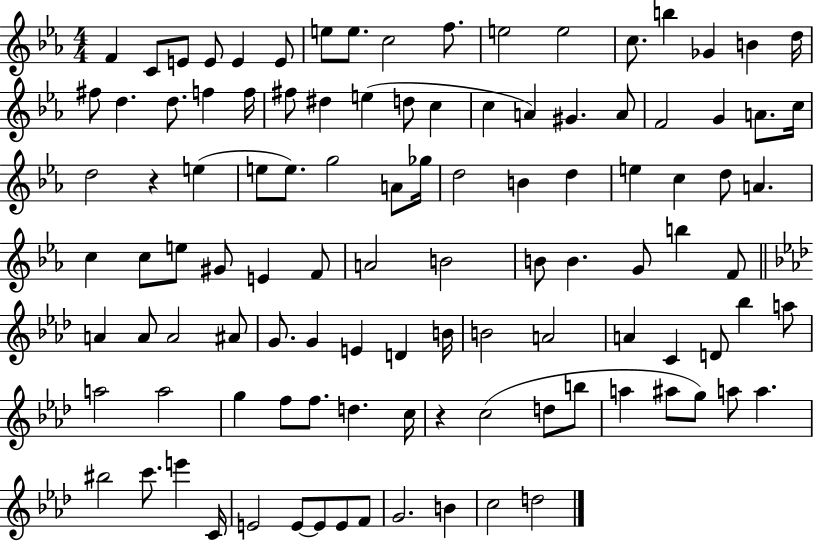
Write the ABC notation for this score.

X:1
T:
M:4/4
L:1/8
K:Eb
F2 C =E =E =E2 =E | =e =e3/2 c4 f3/2 | =e4 =e4 | c3/2 =b2 _G2 =B2 d/2 |
^f d3 d3/2 =f2 =f/2 | ^f ^d2 (=e2 =d c2 | c2 =A2) ^G3 =A | F4 G2 =A3/2 c/2 |
d4 z2 (=e2 | =e =e3/2) g4 =A _g/2 | d4 =B2 d2 | =e2 c2 d =A3 |
c2 c =e ^G =E2 F | =A4 =B4 | =B =B3 G =b2 F ||
K:Fm
=A2 =A =A4 ^A | G3/2 G2 =E2 =D2 =B/2 | =B4 =A4 | =A2 C2 =D b2 =a |
=a4 =a4 | g2 f f3/2 =d3 c/2 | z2 (c4 =d =b | =a2 ^a g) =a =a3 |
^b4 c'3/2 =e'2 C/2 | =E4 =E- =E =E F | G6 =B2 | c4 =d4 |]